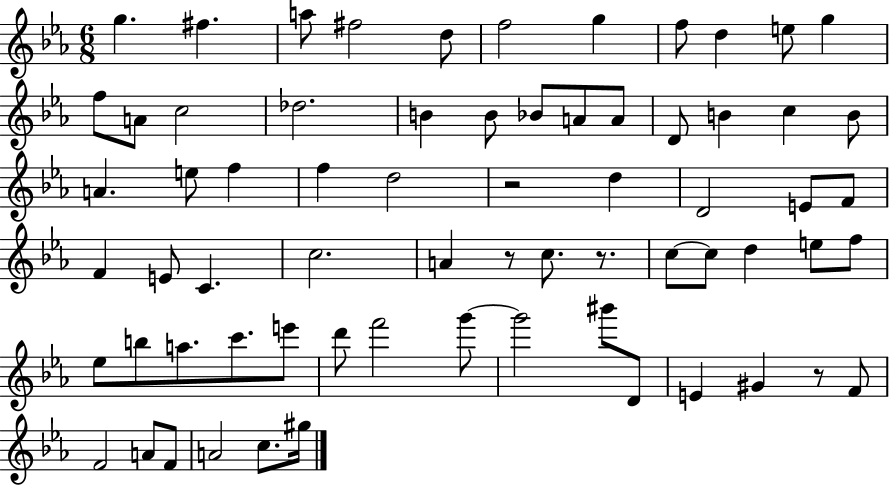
G5/q. F#5/q. A5/e F#5/h D5/e F5/h G5/q F5/e D5/q E5/e G5/q F5/e A4/e C5/h Db5/h. B4/q B4/e Bb4/e A4/e A4/e D4/e B4/q C5/q B4/e A4/q. E5/e F5/q F5/q D5/h R/h D5/q D4/h E4/e F4/e F4/q E4/e C4/q. C5/h. A4/q R/e C5/e. R/e. C5/e C5/e D5/q E5/e F5/e Eb5/e B5/e A5/e. C6/e. E6/e D6/e F6/h G6/e G6/h B#6/e D4/e E4/q G#4/q R/e F4/e F4/h A4/e F4/e A4/h C5/e. G#5/s